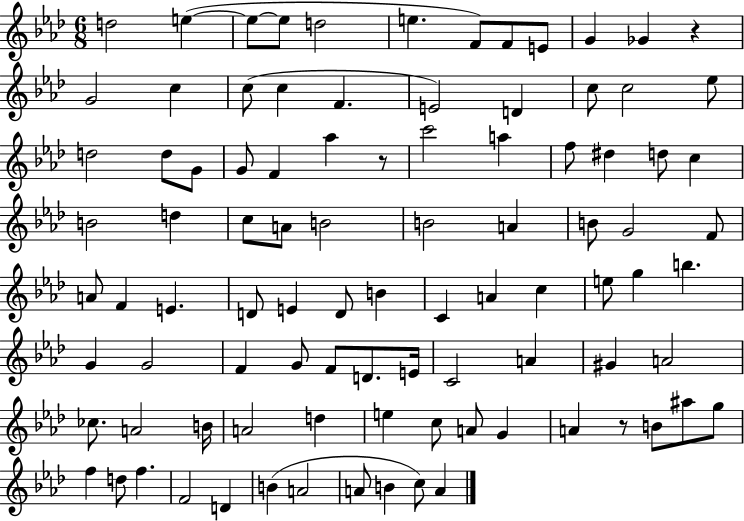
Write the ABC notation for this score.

X:1
T:
M:6/8
L:1/8
K:Ab
=d4 (=e2- | =e- =e =d4 | =e3 F) F =E | G2 _G2 z2 |
G4 c2 | (c c2 F3 | =E4) =D2 | c c4 e |
=d4 =d G | G F2 a2 z | c'4 =a2 | f ^d2 =d c2 |
=B4 =d2 | c =A =B4 | =B4 =A2 | =B G4 F |
=A F2 =E3 | =D =E2 =D =B2 | C2 =A2 c2 | =e g2 =b3 |
G2 G4 | F2 G F =D3/2 =E/2 | C4 =A2 | ^G2 =A4 |
_c3/2 =A4 =B/2 | =A4 =d2 | =e2 c =A G2 | =A2 z =B ^a g |
f2 =d f3 | F4 =D2 | (=B2 =A4 | =A =B2 c) =A2 |]